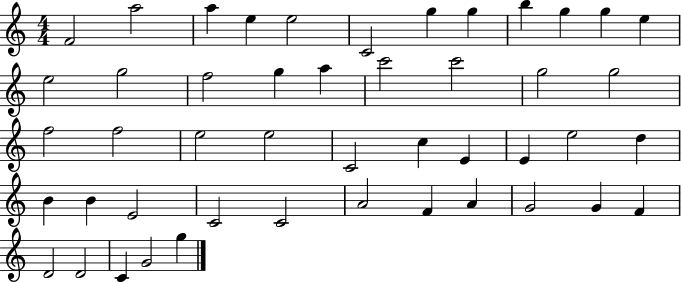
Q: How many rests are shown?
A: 0